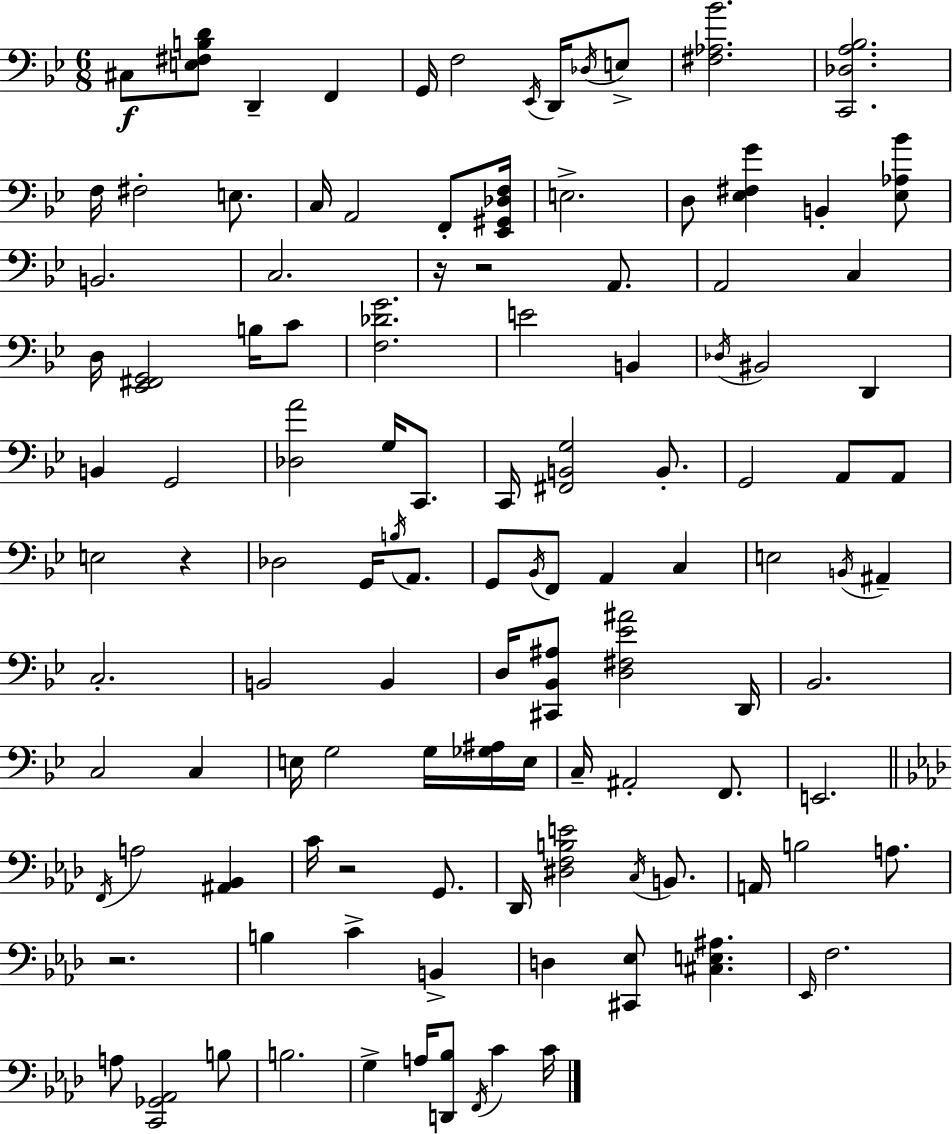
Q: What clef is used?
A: bass